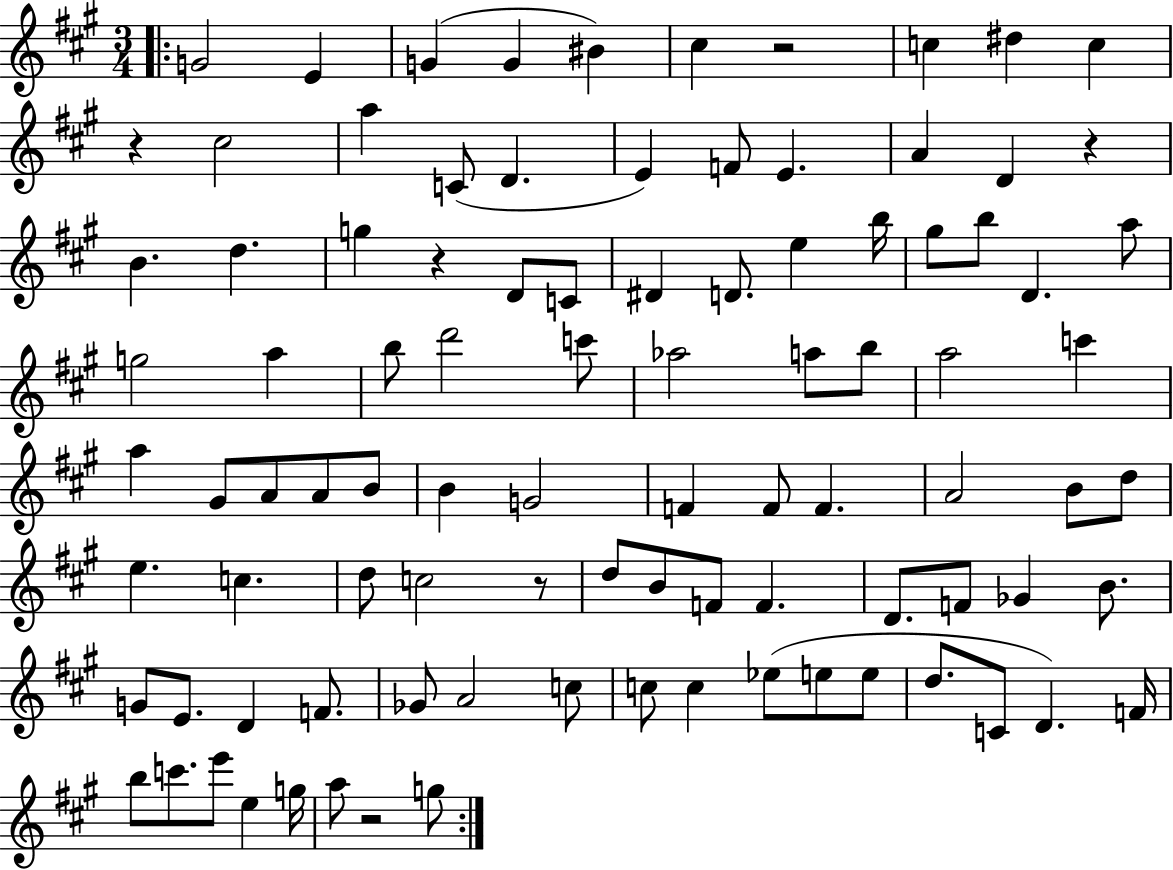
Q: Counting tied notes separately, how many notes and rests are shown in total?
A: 95